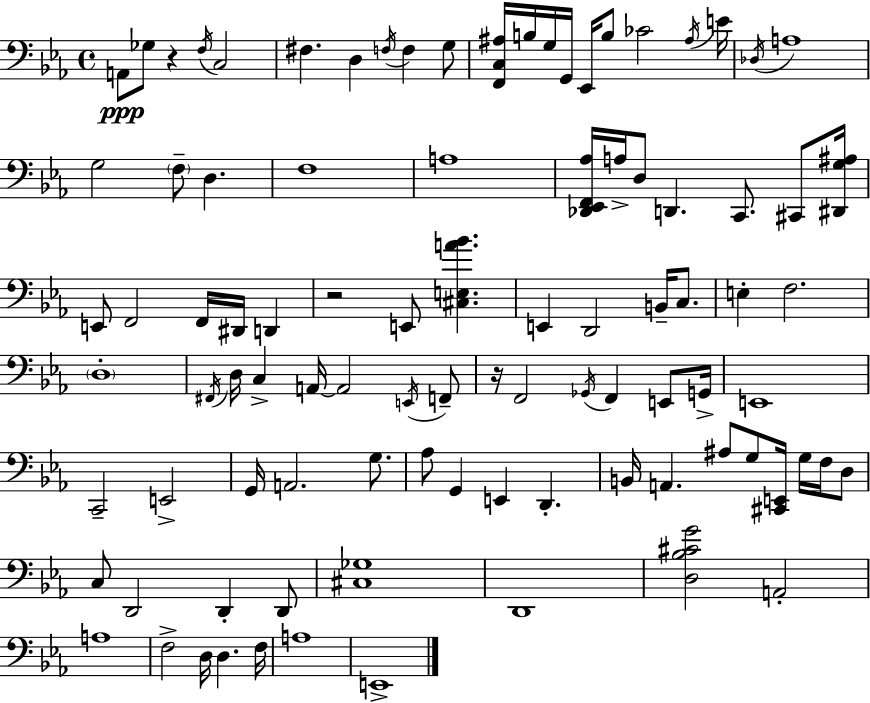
X:1
T:
M:C
L:1/8
K:Eb clef=bass
!ppp!=A,, _G, z2 {/F,/2} C,4 | ^F,3 D,2 {/=F,/2} =F,2 G, | [F,,C,^A,]/2 =B,/2 G,/2 G,,/2 E,,/2 =B, _C4 {/^A,/2} =E/2 | {/_D,/2} =A,8 |
G,4 !tenuto!F, D,3 | F,8 | =A,8 | [_D,,E,,F,,A,]/2 !accent!=A,/2 =D, =D,,3 C,,3/2 ^C,, [^D,,G,^A,]/2 |
=E,, F,,4 F,,/2 ^D,,/2 =D,,2 | z4 =E,, [^C,=E,=AB]3 | =E,,2 D,,4 !tenuto!=B,,/2 C,3/2 | .=E,2 F,6 |
.D,8 | {/^F,,/2} D,/2 !accent!C,2 =A,,/2- =A,,4 {/=E,,/2} !tenuto!=F,, | z/2 F,,4 {/_G,,/2} F,,2 =E,, !accent!=G,,/2 | =E,,8 |
!tenuto!C,,4 !accent!=E,,4 | G,,/2 =A,,6 G,3/2 | A, G,,2 =E,,2 .D,,3 | =B,,/2 =A,,3 ^A, G, [^C,,=E,,]/2 G,/2 F,/2 D, |
C, D,,4 .D,,2 D,, | [^C,_G,]8 | D,,8 | [D,B,^CG]4 .=A,,4 |
=A,8 | !accent!F,4 D,/2 D,3 F,/2 | =A,8 | !accent!=E,,8 |]